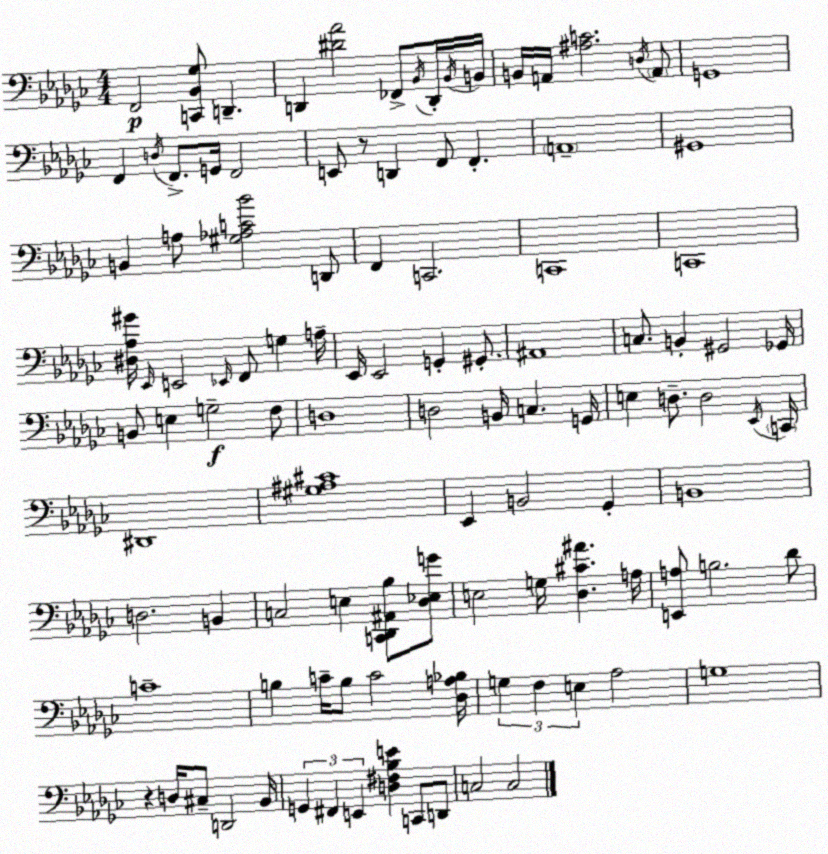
X:1
T:
M:4/4
L:1/8
K:Ebm clef=bass
!p!F,,4 [=C,,B,,G,] !tenuto!=D,,3 | =D,,2 [^DA]4 !accent!_F,, {/B,,/2} .=D,,/2 {/B,,/2} =B,,/2 | =B,,/2 =A,,/2 [^A,=C]6 {/=D,/2} =A,, | =G,,8 |
F,,2 {/=D,/2} !accent!F,,3/2 =G,,/2 F,,4 | =E,, z =D,,2 F,, .F,,3 | !tenuto!=A,,8 | ^G,,8 |
=B,,2 =A, [^G,_A,=C_B]4 =D,, | F,,2 =C,,6 | =C,,8 | =C,,8 |
[^D,A,^G]/2 {E,,/2} =E,,4 {_E,,/2} F,, =G,2 !tenuto!=A,/2 | E,,/2 E,,4 .=G,,2 .^G,,3/2 | ^A,,8 | =C,3/2 .=B,,2 ^G,,4 _G,,/2 |
=B,, =E,2 !f!!tenuto!=G,4 F, | =D,8 | =D,4 =B,,/2 =C,3 =G,,/2 | =E,2 !tenuto!=D,3/2 =D,4 {/_E,,/2} =C,,/2 |
^D,,8 | [^G,^A,^C]8 | E,,2 =B,,4 .G,,2 | =B,,8 |
=D,6 =B,,2 | =C,4 =E,2 [=C,,D,,^A,,B,] [D,_E,=G] | =E,4 =G,/2 [D,^C^A]3 =A,/2 | [=E,,=A,] =B,6 D |
!tenuto!=C8 | =B,2 !tenuto!=C/2 =B, =C4 [D,=A,_B,]/2 | (3=G,2 F,2 =E,2 A,4 | =G,8 |
z2 =D,/2 !tenuto!^C, =D,,4 B,,/2 | (3=G,,2 ^F,,2 =E,,2 [=D,^F,B,=E]2 =C,, =D,, | =C,4 =C,4 |]